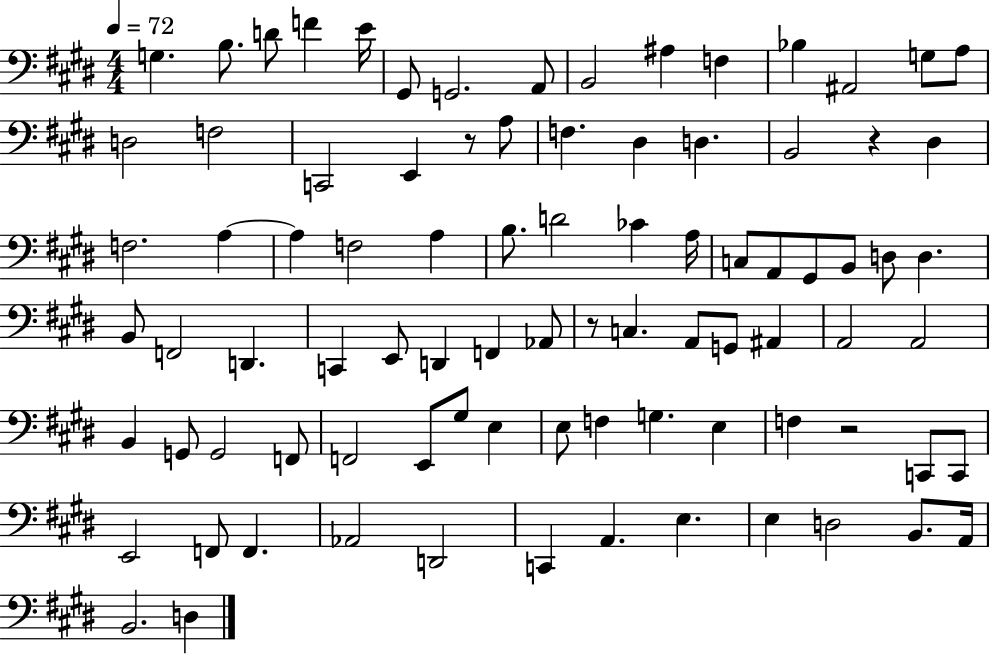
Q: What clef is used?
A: bass